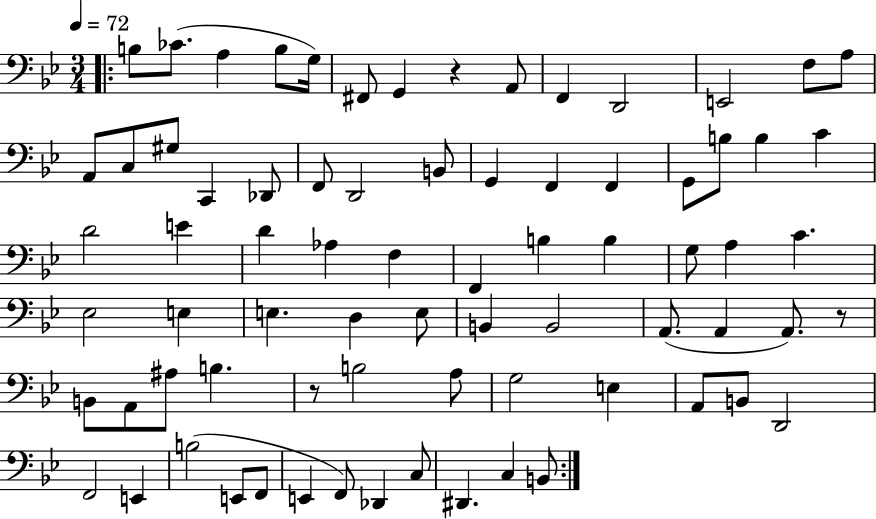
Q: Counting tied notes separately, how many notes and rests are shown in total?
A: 75